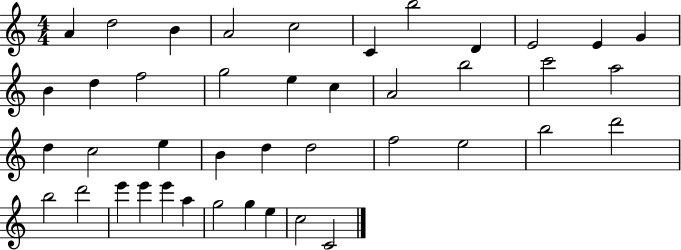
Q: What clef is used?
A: treble